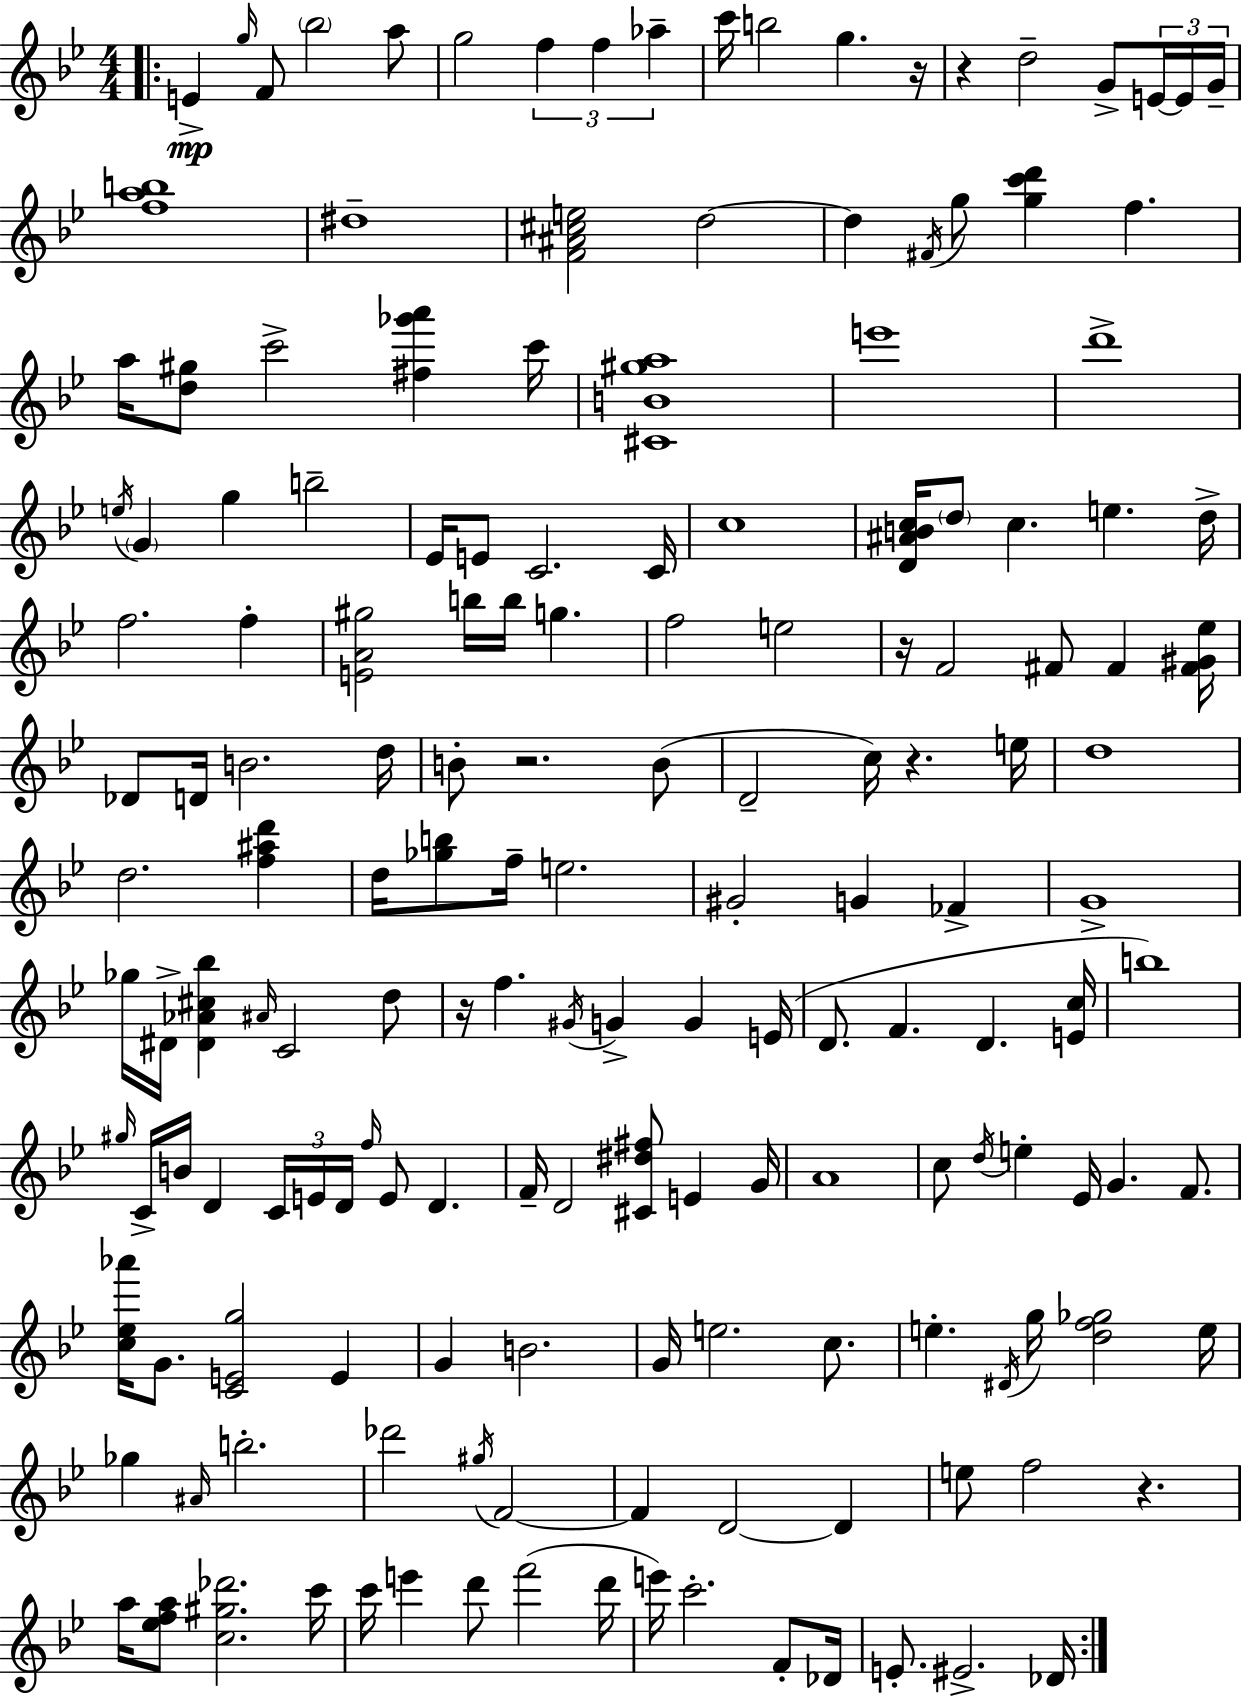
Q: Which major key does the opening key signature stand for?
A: Bb major